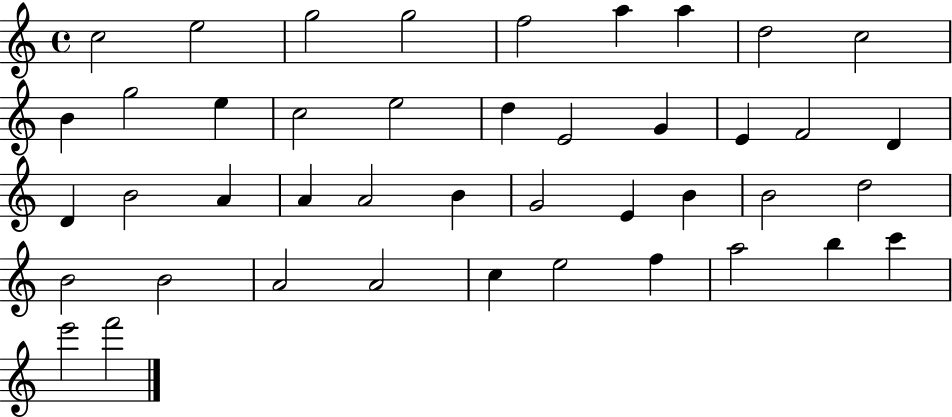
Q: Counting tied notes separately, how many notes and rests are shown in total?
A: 43